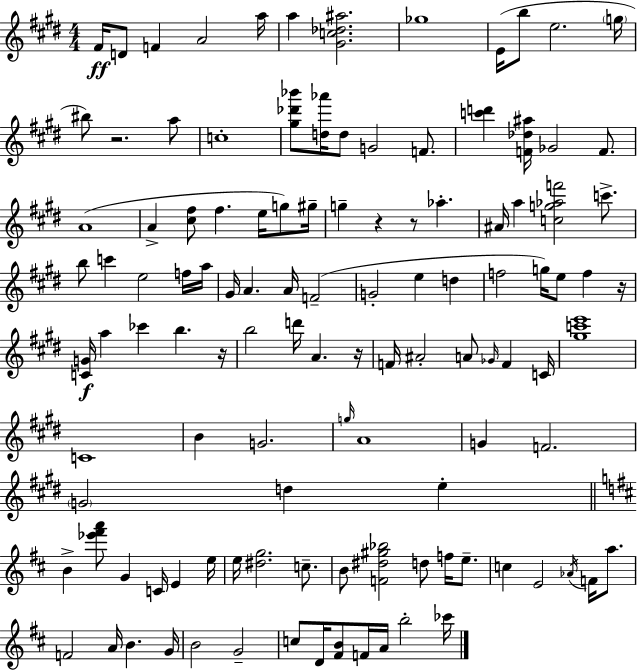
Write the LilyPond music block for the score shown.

{
  \clef treble
  \numericTimeSignature
  \time 4/4
  \key e \major
  fis'16\ff d'8 f'4 a'2 a''16 | a''4 <gis' c'' des'' ais''>2. | ges''1 | e'16( b''8 e''2. \parenthesize g''16 | \break bis''8) r2. a''8 | c''1-. | <gis'' des''' bes'''>8 <d'' aes'''>16 d''8 g'2 f'8. | <c''' d'''>4 <f' des'' ais''>16 ges'2 f'8. | \break a'1( | a'4-> <cis'' fis''>8 fis''4. e''16 g''8) gis''16-- | g''4-- r4 r8 aes''4.-. | ais'16 a''4 <c'' g'' aes'' f'''>2 c'''8.-> | \break b''8 c'''4 e''2 f''16 a''16 | gis'16 a'4. a'16 f'2--( | g'2-. e''4 d''4 | f''2 g''16) e''8 f''4 r16 | \break <c' g'>16\f a''4 ces'''4 b''4. r16 | b''2 d'''16 a'4. r16 | f'16 ais'2-. a'8 \grace { ges'16 } f'4 c'16 | <gis'' c''' e'''>1 | \break c'1 | b'4 g'2. | \grace { g''16 } a'1 | g'4 f'2. | \break \parenthesize g'2 d''4 e''4-. | \bar "||" \break \key b \minor b'4-> <ees''' fis''' a'''>8 g'4 c'16 e'4 e''16 | e''16 <dis'' g''>2. c''8.-- | b'8 <f' dis'' gis'' bes''>2 d''8 f''16 e''8.-- | c''4 e'2 \acciaccatura { aes'16 } f'16 a''8. | \break f'2 a'16 b'4. g'16 | b'2 g'2-- | c''8 d'16 <fis' b'>8 f'16 a'16 b''2-. ces'''16 | \bar "|."
}